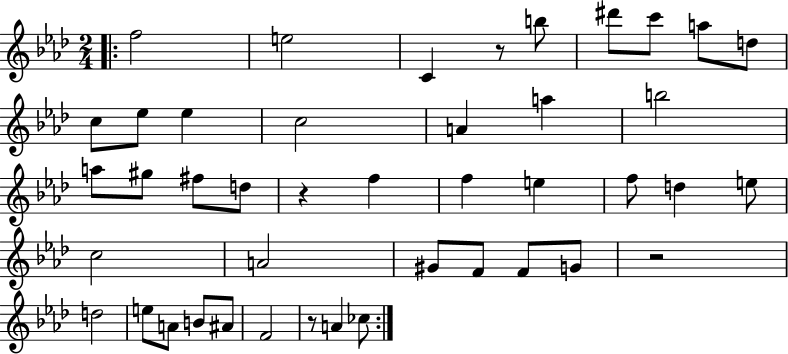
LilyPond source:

{
  \clef treble
  \numericTimeSignature
  \time 2/4
  \key aes \major
  \repeat volta 2 { \bar ".|:" f''2 | e''2 | c'4 r8 b''8 | dis'''8 c'''8 a''8 d''8 | \break c''8 ees''8 ees''4 | c''2 | a'4 a''4 | b''2 | \break a''8 gis''8 fis''8 d''8 | r4 f''4 | f''4 e''4 | f''8 d''4 e''8 | \break c''2 | a'2 | gis'8 f'8 f'8 g'8 | r2 | \break d''2 | e''8 a'8 b'8 ais'8 | f'2 | r8 a'4 ces''8 | \break }
}